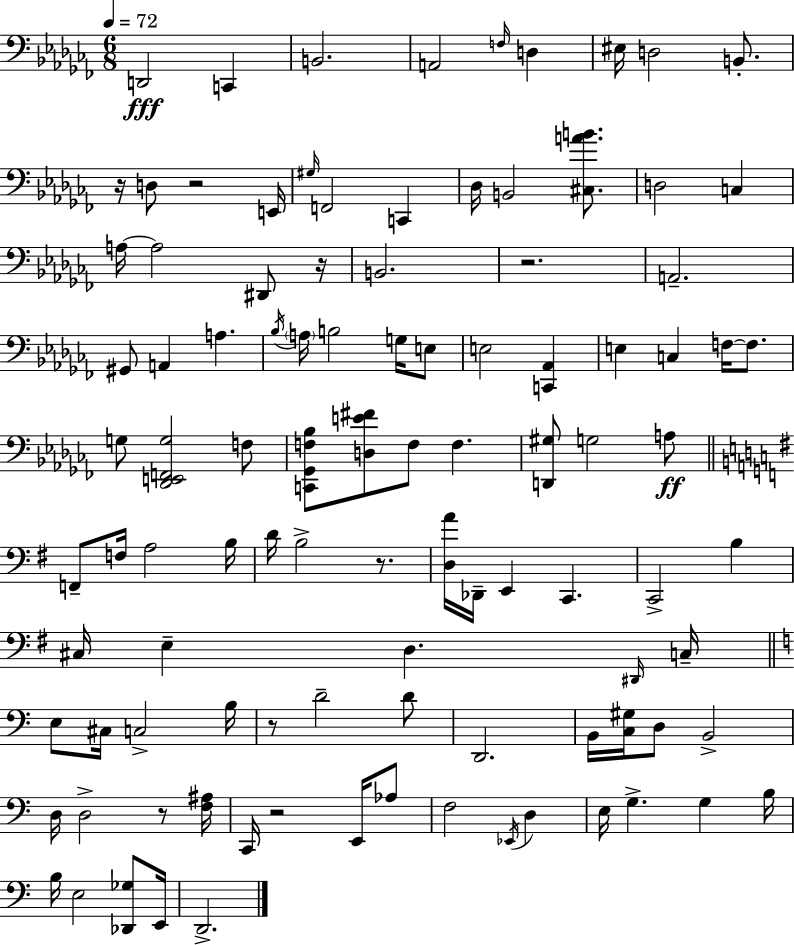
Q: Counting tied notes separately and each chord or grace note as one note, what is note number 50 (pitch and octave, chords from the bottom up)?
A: F3